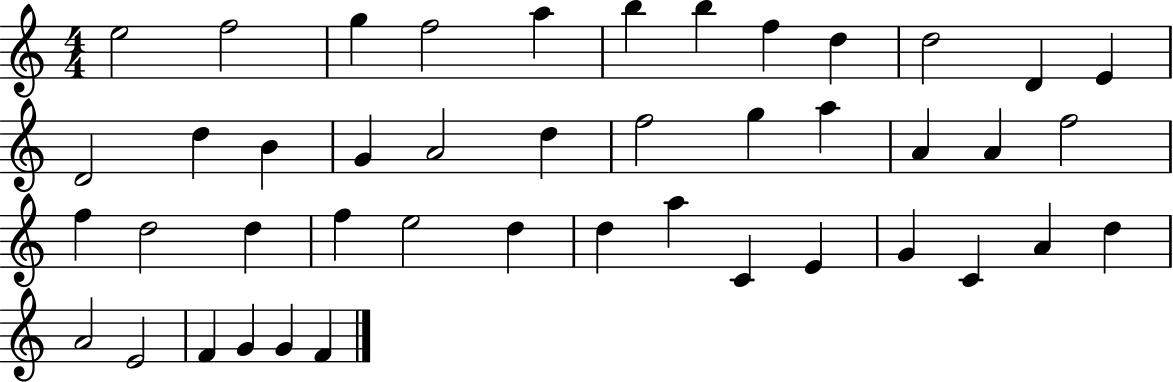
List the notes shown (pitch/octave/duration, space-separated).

E5/h F5/h G5/q F5/h A5/q B5/q B5/q F5/q D5/q D5/h D4/q E4/q D4/h D5/q B4/q G4/q A4/h D5/q F5/h G5/q A5/q A4/q A4/q F5/h F5/q D5/h D5/q F5/q E5/h D5/q D5/q A5/q C4/q E4/q G4/q C4/q A4/q D5/q A4/h E4/h F4/q G4/q G4/q F4/q